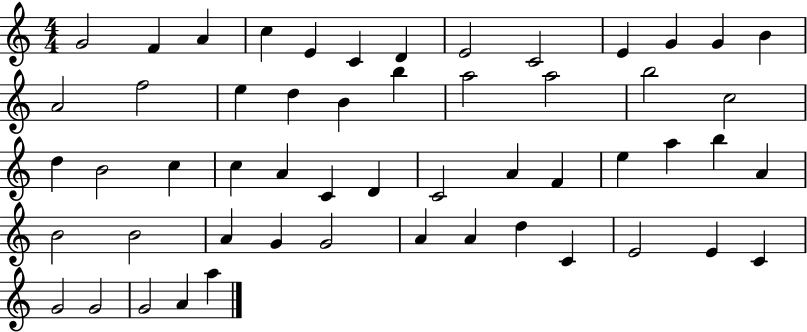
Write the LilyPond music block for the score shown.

{
  \clef treble
  \numericTimeSignature
  \time 4/4
  \key c \major
  g'2 f'4 a'4 | c''4 e'4 c'4 d'4 | e'2 c'2 | e'4 g'4 g'4 b'4 | \break a'2 f''2 | e''4 d''4 b'4 b''4 | a''2 a''2 | b''2 c''2 | \break d''4 b'2 c''4 | c''4 a'4 c'4 d'4 | c'2 a'4 f'4 | e''4 a''4 b''4 a'4 | \break b'2 b'2 | a'4 g'4 g'2 | a'4 a'4 d''4 c'4 | e'2 e'4 c'4 | \break g'2 g'2 | g'2 a'4 a''4 | \bar "|."
}